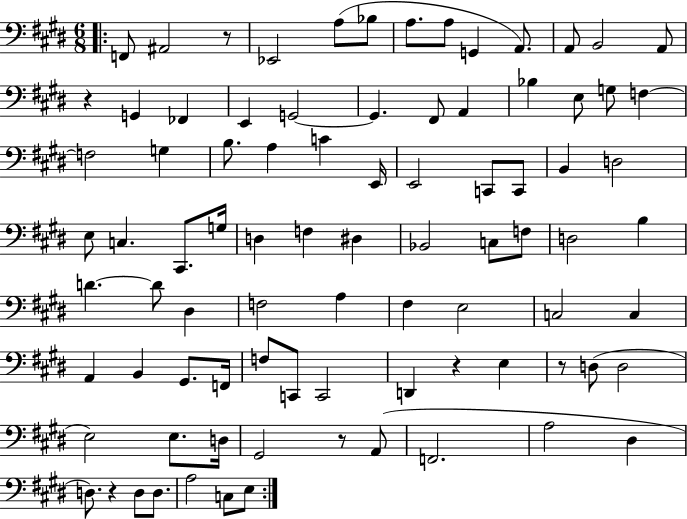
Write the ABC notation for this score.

X:1
T:
M:6/8
L:1/8
K:E clef=bass
|: =F,, ^A,,4 z | _E,,4 (A, _B, | A,3/2 A, =G,,2 A,,3/2) | A,, B,,4 A,, |
z2 =G,,2 _F,,2 | E,,2 =G,,4- | =G,,3 F,, A,,2 | _B,2 E, =G, =F,2- |
=F,4 =G,2 | B,3/2 A,2 =C2 E,,/2 | E,,4 =C,, =C,, | B,,2 =D,4 |
E, =C,3 ^C,,3/2 =G,/2 | =D,2 =F,2 ^D,2 | _B,,4 =C, =F, | =D,4 B,2 |
=D3- =D ^D,2 | =F,4 A,2 | F,2 E,4 | =C,4 =C,2 |
A,,2 B,,2 G,,3/2 =F,,/2 | =F, =C,, =C,,4 | =D,,2 z2 E,2 | z (=D, =D,4 |
E,4) E,3/2 =D,/2 | G,,4 z (A,, | =F,,6 | A,4 D,2 |
=D,3/2) z2 =D, =D,3/2 | A,4 =C, E, :|